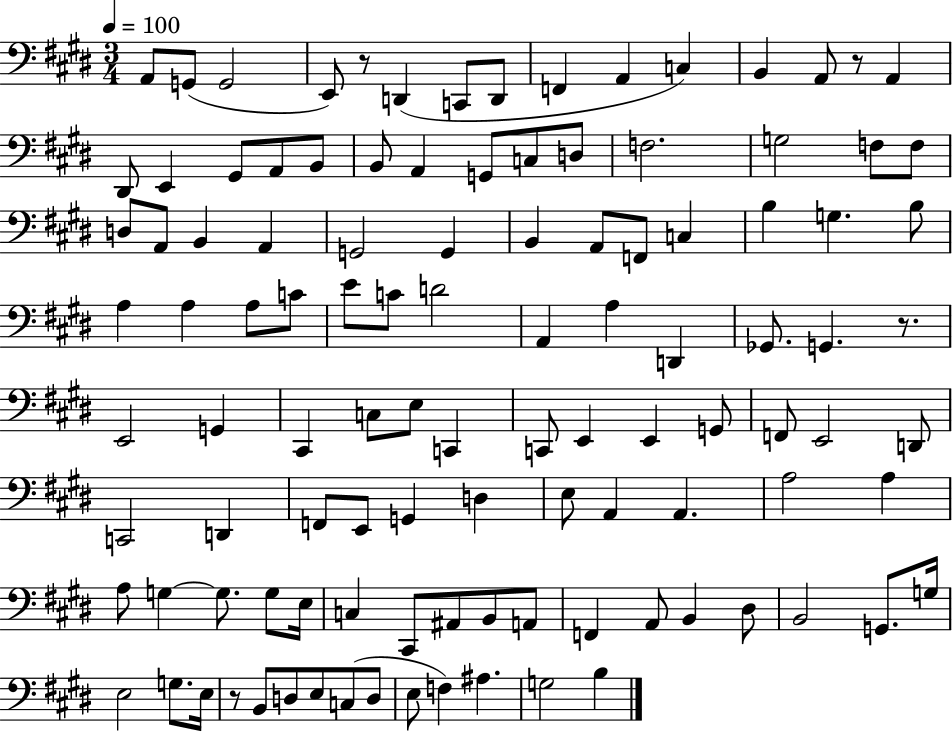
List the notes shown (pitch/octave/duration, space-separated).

A2/e G2/e G2/h E2/e R/e D2/q C2/e D2/e F2/q A2/q C3/q B2/q A2/e R/e A2/q D#2/e E2/q G#2/e A2/e B2/e B2/e A2/q G2/e C3/e D3/e F3/h. G3/h F3/e F3/e D3/e A2/e B2/q A2/q G2/h G2/q B2/q A2/e F2/e C3/q B3/q G3/q. B3/e A3/q A3/q A3/e C4/e E4/e C4/e D4/h A2/q A3/q D2/q Gb2/e. G2/q. R/e. E2/h G2/q C#2/q C3/e E3/e C2/q C2/e E2/q E2/q G2/e F2/e E2/h D2/e C2/h D2/q F2/e E2/e G2/q D3/q E3/e A2/q A2/q. A3/h A3/q A3/e G3/q G3/e. G3/e E3/s C3/q C#2/e A#2/e B2/e A2/e F2/q A2/e B2/q D#3/e B2/h G2/e. G3/s E3/h G3/e. E3/s R/e B2/e D3/e E3/e C3/e D3/e E3/e F3/q A#3/q. G3/h B3/q